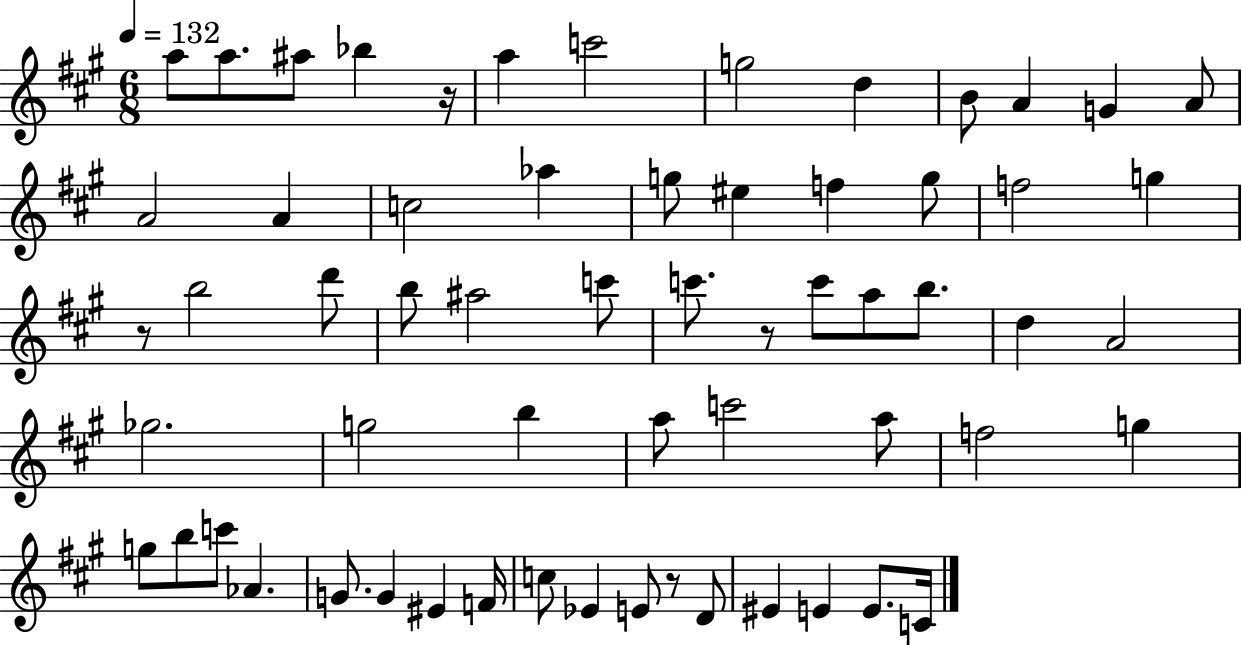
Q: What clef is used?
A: treble